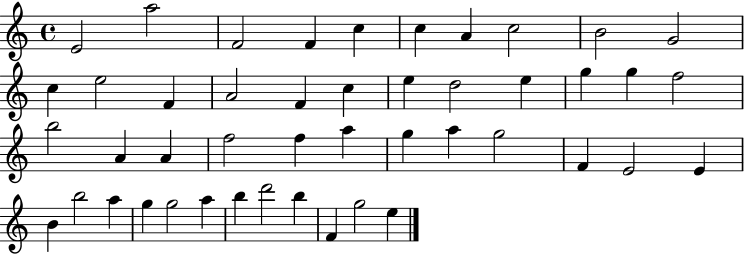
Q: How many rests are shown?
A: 0